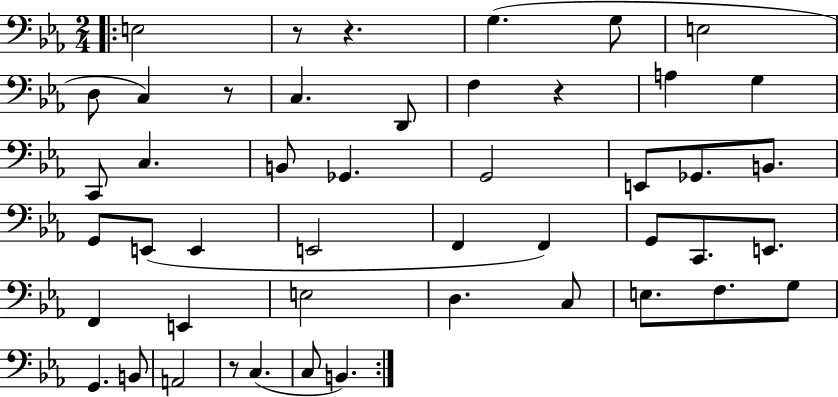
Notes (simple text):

E3/h R/e R/q. G3/q. G3/e E3/h D3/e C3/q R/e C3/q. D2/e F3/q R/q A3/q G3/q C2/e C3/q. B2/e Gb2/q. G2/h E2/e Gb2/e. B2/e. G2/e E2/e E2/q E2/h F2/q F2/q G2/e C2/e. E2/e. F2/q E2/q E3/h D3/q. C3/e E3/e. F3/e. G3/e G2/q. B2/e A2/h R/e C3/q. C3/e B2/q.